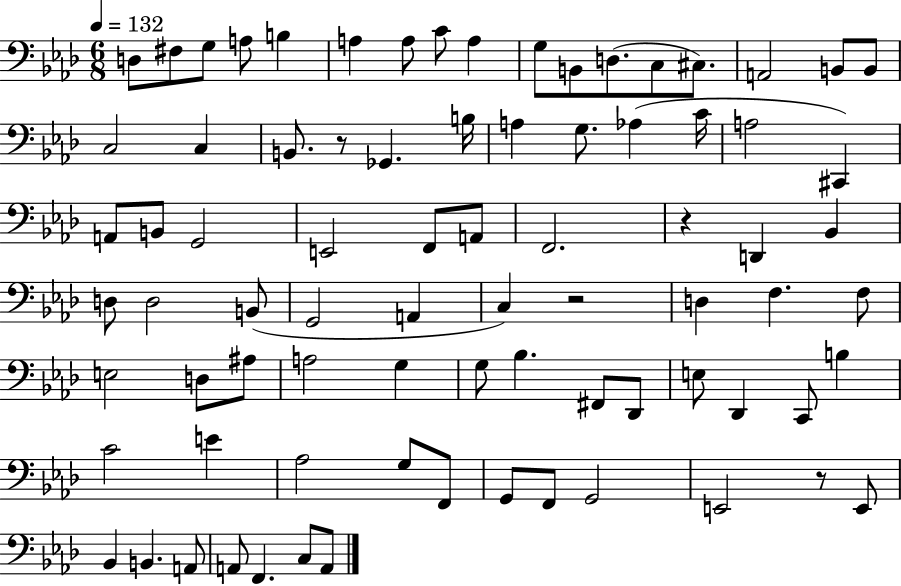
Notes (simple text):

D3/e F#3/e G3/e A3/e B3/q A3/q A3/e C4/e A3/q G3/e B2/e D3/e. C3/e C#3/e. A2/h B2/e B2/e C3/h C3/q B2/e. R/e Gb2/q. B3/s A3/q G3/e. Ab3/q C4/s A3/h C#2/q A2/e B2/e G2/h E2/h F2/e A2/e F2/h. R/q D2/q Bb2/q D3/e D3/h B2/e G2/h A2/q C3/q R/h D3/q F3/q. F3/e E3/h D3/e A#3/e A3/h G3/q G3/e Bb3/q. F#2/e Db2/e E3/e Db2/q C2/e B3/q C4/h E4/q Ab3/h G3/e F2/e G2/e F2/e G2/h E2/h R/e E2/e Bb2/q B2/q. A2/e A2/e F2/q. C3/e A2/e